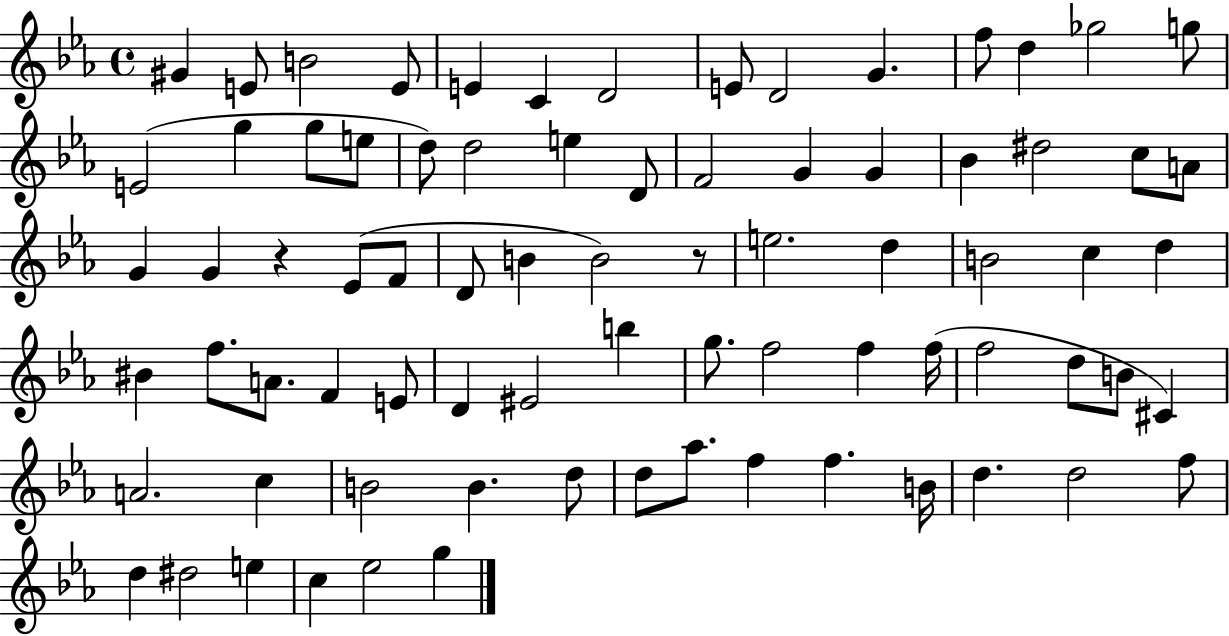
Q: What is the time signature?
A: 4/4